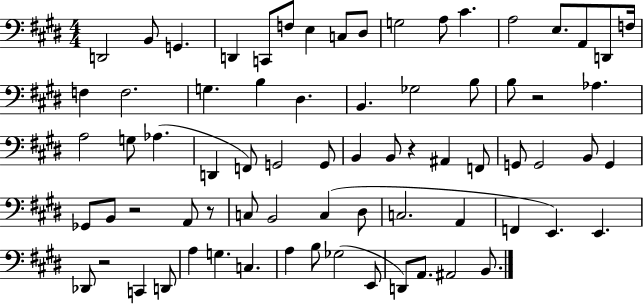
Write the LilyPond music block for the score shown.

{
  \clef bass
  \numericTimeSignature
  \time 4/4
  \key e \major
  d,2 b,8 g,4. | d,4 c,8 f8 e4 c8 dis8 | g2 a8 cis'4. | a2 e8. a,8 d,8 f16 | \break f4 f2. | g4. b4 dis4. | b,4. ges2 b8 | b8 r2 aes4. | \break a2 g8 aes4.( | d,4 f,8) g,2 g,8 | b,4 b,8 r4 ais,4 f,8 | g,8 g,2 b,8 g,4 | \break ges,8 b,8 r2 a,8 r8 | c8 b,2 c4( dis8 | c2. a,4 | f,4 e,4.) e,4. | \break des,8 r2 c,4 d,8 | a4 g4. c4. | a4 b8 ges2( e,8 | d,8) a,8. ais,2 b,8. | \break \bar "|."
}